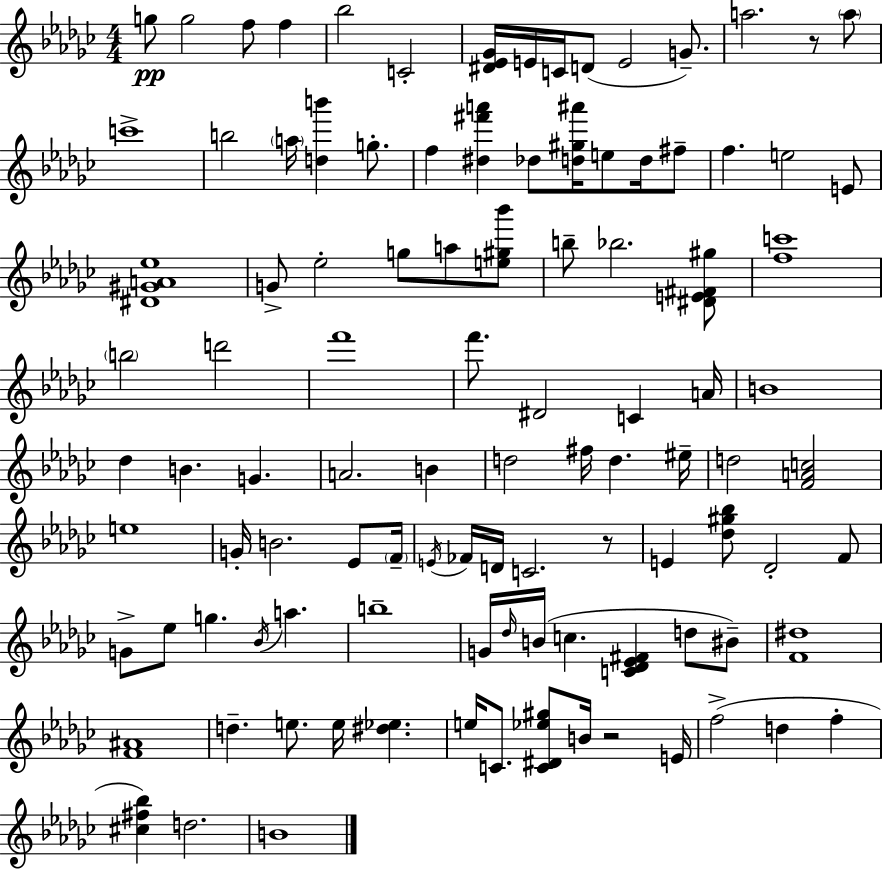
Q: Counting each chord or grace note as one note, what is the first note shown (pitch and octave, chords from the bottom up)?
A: G5